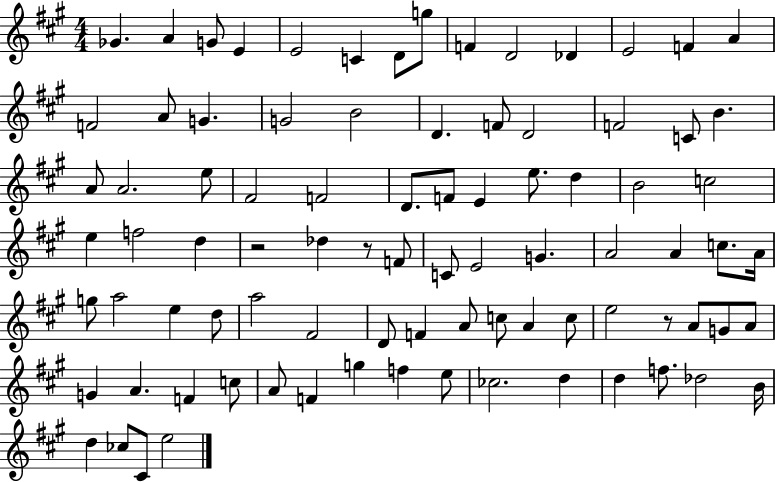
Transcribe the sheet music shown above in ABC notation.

X:1
T:
M:4/4
L:1/8
K:A
_G3 A2 =G E2 | E4 =C2 D =g | =F2 D4 _D2 | E4 =F2 A2 |
=F4 A =G3 | =G4 B4 | D3 =F D4 | =F4 =C B3 |
A A6 e | F4 =F4 | D3/2 =F E2 e3/2 d2 | B4 =c4 |
e2 =f4 d2 | z4 _d2 z =F | =C E4 =G3 | A4 A2 =c3/2 A/2 |
=g a4 e2 d | a4 F4 | D =F2 A =c A2 =c | e4 z A =G A |
=G2 A3 =F2 =c | A =F2 =g2 =f2 e | _c6 d2 | d2 =f3/2 _d4 B/2 |
d2 _c ^C e4 |]